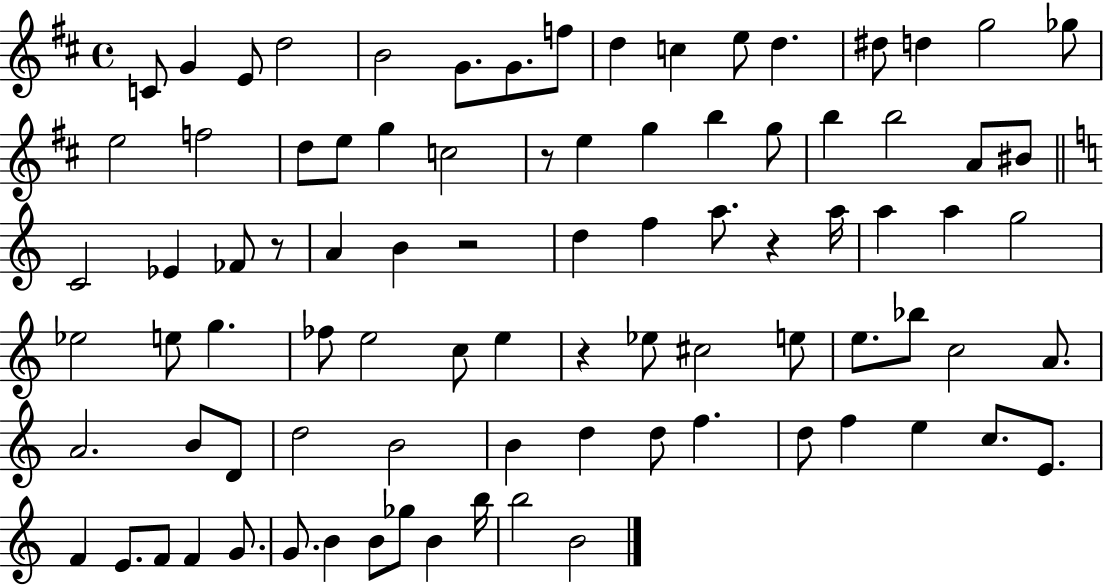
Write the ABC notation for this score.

X:1
T:
M:C
L:1/8
K:D
=C G2 E d4 | B4 G3/2 G3/2 =f | d2 =c2 e d3 | ^d =d2 g4 _g |
e4 =f4 | d e g2 =c4 | z e2 g2 b2 g | b2 b4 A ^B ||
K:Am
C4 _E2 _F z | A2 B2 z4 | d2 f2 a3/2 z2 a/2 | a2 a2 g4 |
_e4 =e g3 | _f e4 c e2 | z2 _e ^c4 =e | e3/2 _b c4 A3/2 |
A6 B D | d4 B4 | B2 d2 d f3 | d f2 e2 c3/2 E3/2 |
F2 E3/2 F F2 G3/2 | G3/2 B2 B _g B2 b/2 | b4 B4 |]